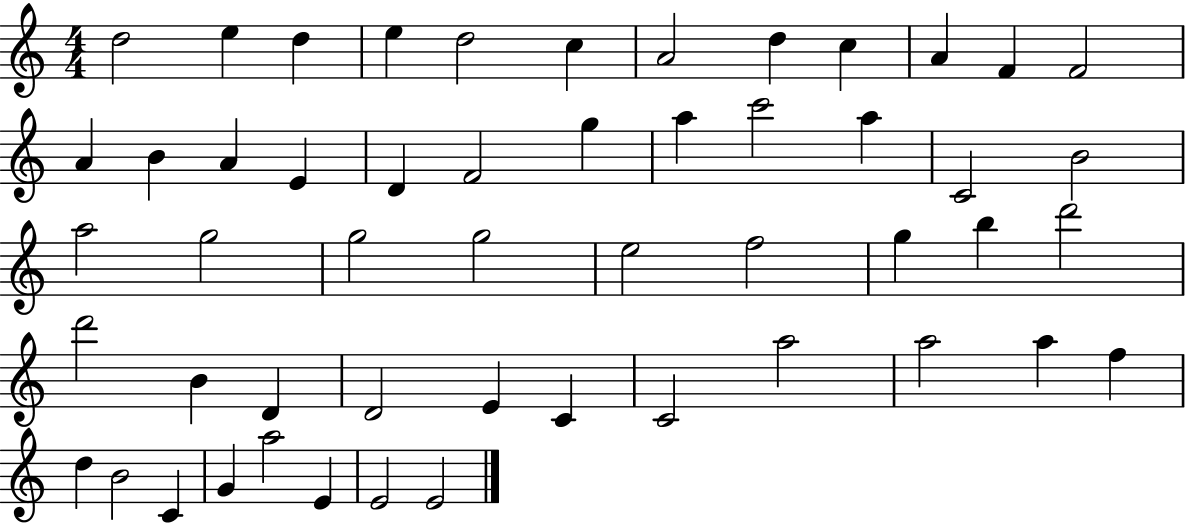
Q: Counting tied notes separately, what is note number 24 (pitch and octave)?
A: B4